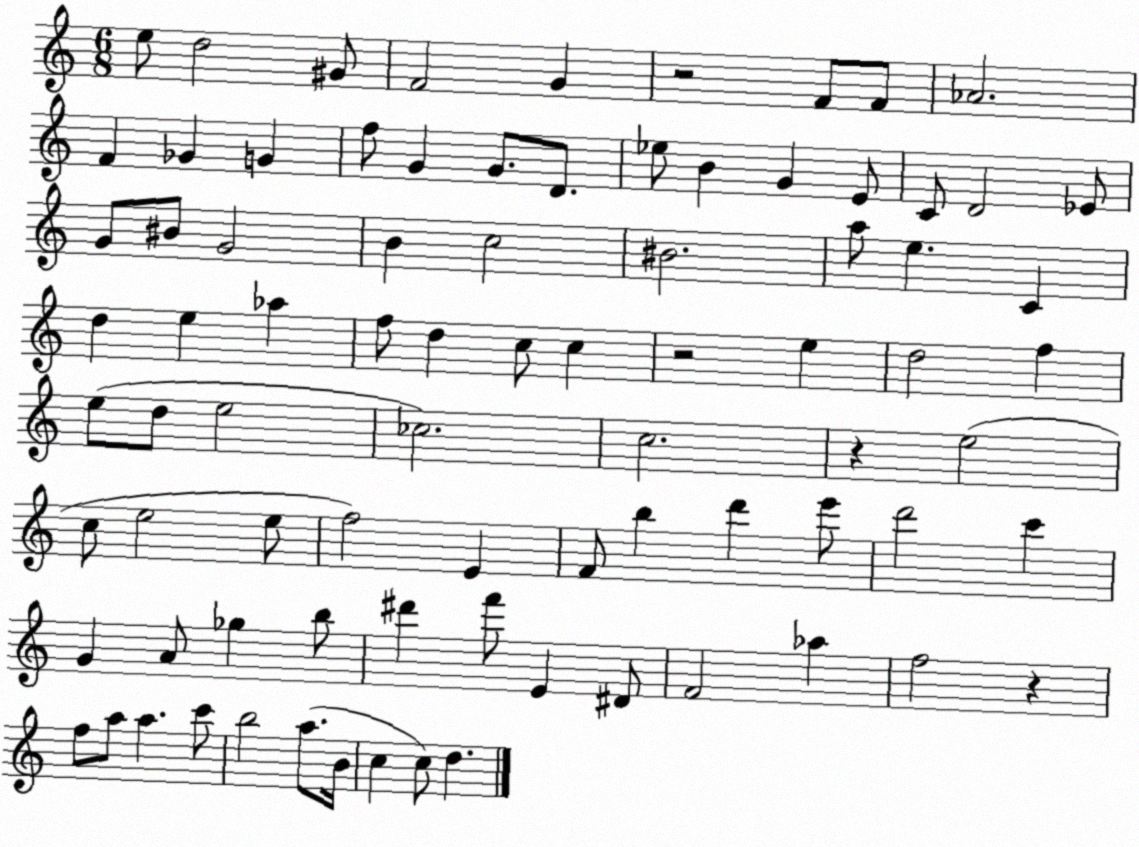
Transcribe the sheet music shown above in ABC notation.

X:1
T:
M:6/8
L:1/8
K:C
e d4 ^G | F4 G2 | z4 F F | _A6 |
F2 _G2 =G2 | f G2 G3/2 D3/2 | _e B2 G2 =E | C D4 _E |
G ^B G4 | B2 c4 | ^B6 | a e3 C2 |
d2 e2 _a2 | f d2 c c2 | z4 e2 | d4 f2 |
(e d e4 | _c6) | c6 | z2 (e4 |
c e4 e | f4) E2 | F b2 d'2 e' | d'4 c'2 |
G2 A _g2 b | ^d'2 f' E2 ^D | F4 _a2 | f4 z2 |
f a a3 c' | b4 (a3/2 B/2 | c2 c) d3 |]